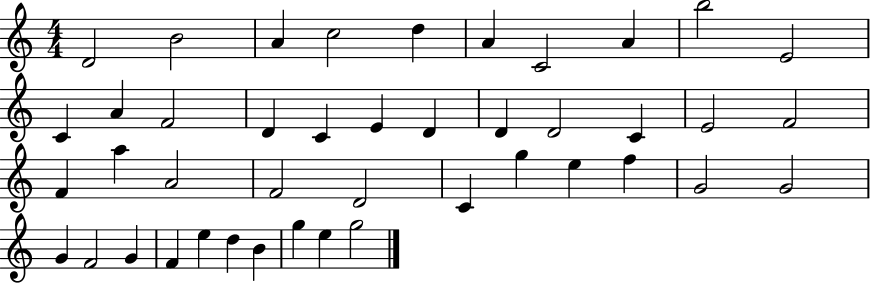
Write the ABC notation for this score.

X:1
T:
M:4/4
L:1/8
K:C
D4 B4 | A2 c4 d2 | A2 C4 A2 | b4 E4 |
C2 A2 F4 | D2 C2 E2 D2 | D2 D4 C2 | E4 F4 |
F2 a2 A4 | F4 D4 | C2 g2 e2 f2 | G4 G4 |
G2 F4 G2 | F2 e2 d2 B2 | g2 e2 g4 |]